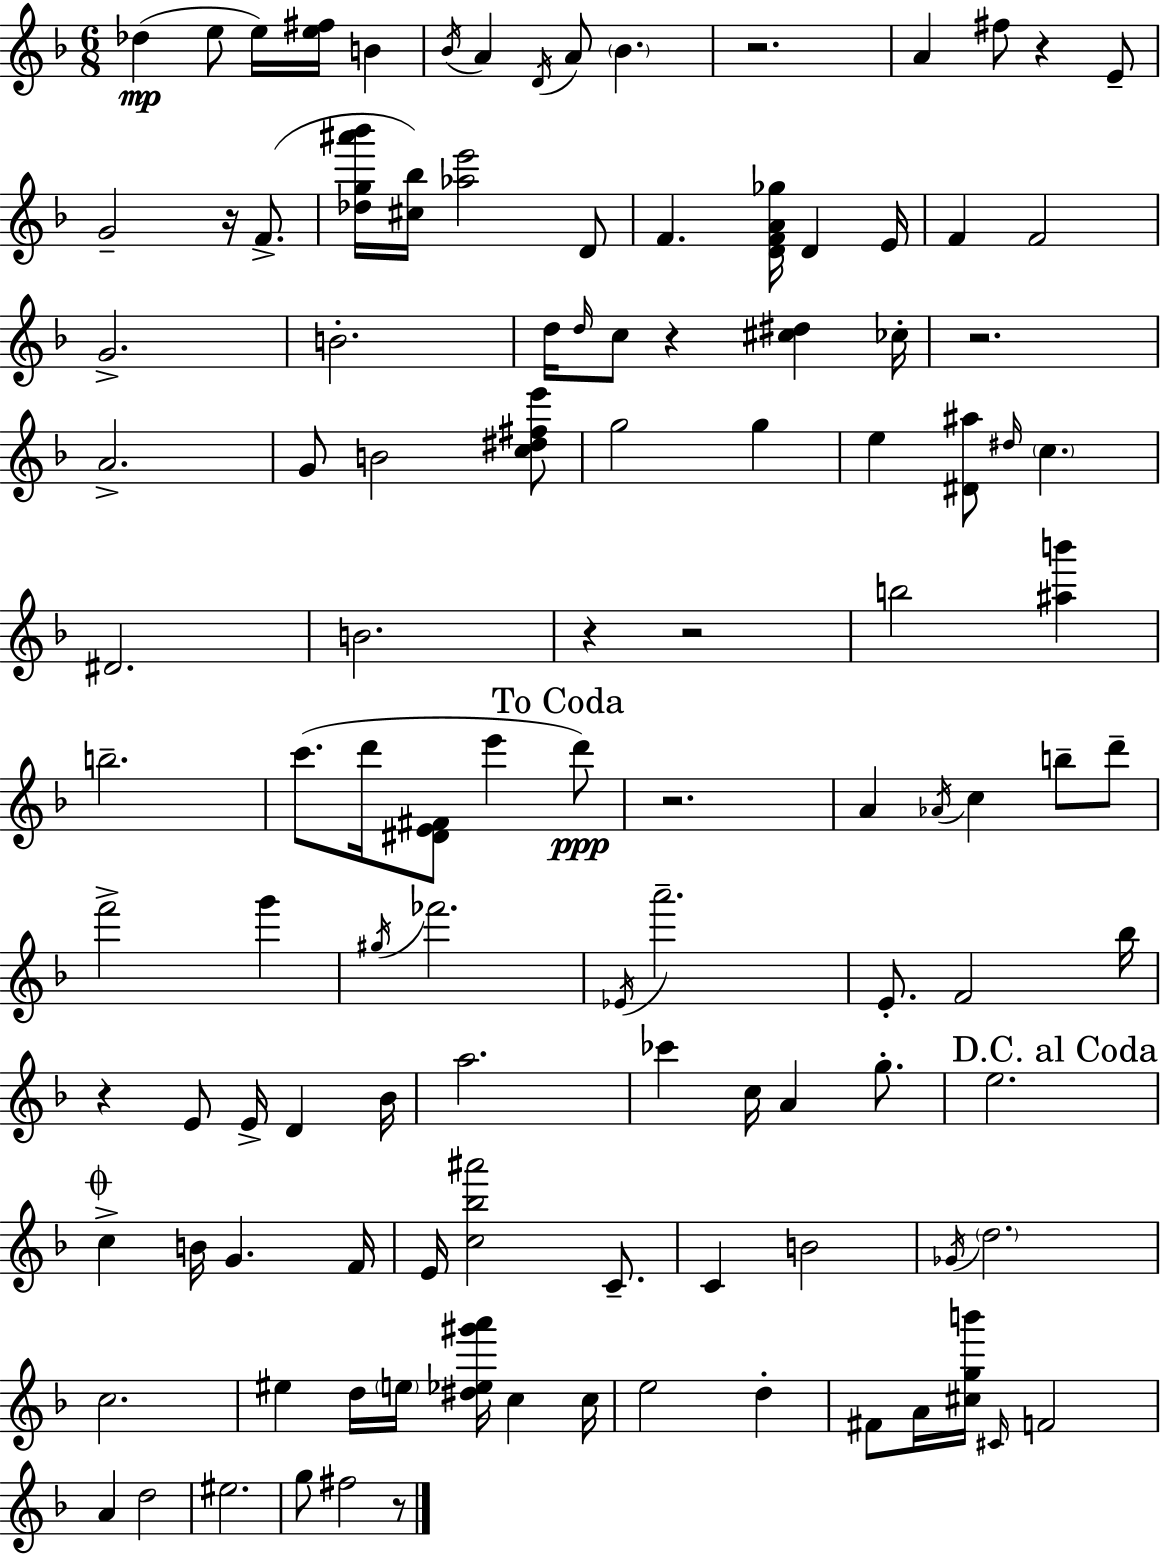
Db5/q E5/e E5/s [E5,F#5]/s B4/q {Bb4/s} A4/q {D4/s} A4/e Bb4/q. R/h. A4/q F#5/e R/q E4/e G4/h R/s F4/e. [Db5,G5,A#6,Bb6]/s [C#5,Bb5]/s [Ab5,E6]/h D4/e F4/q. [D4,F4,A4,Gb5]/s D4/q E4/s F4/q F4/h G4/h. B4/h. D5/s {D5/s} C5/e R/q [C#5,D#5]/q Cb5/s R/h. A4/h. G4/e B4/h [C5,D#5,F#5,E6]/e G5/h G5/q E5/q [D#4,A#5]/e {D#5/s} C5/q. D#4/h. B4/h. R/q R/h B5/h [A#5,B6]/q B5/h. C6/e. D6/s [D#4,E4,F#4]/e E6/q D6/e R/h. A4/q {Ab4/s} C5/q B5/e D6/e F6/h G6/q {G#5/s} Fb6/h. {Eb4/s} A6/h. E4/e. F4/h Bb5/s R/q E4/e E4/s D4/q Bb4/s A5/h. Cb6/q C5/s A4/q G5/e. E5/h. C5/q B4/s G4/q. F4/s E4/s [C5,Bb5,A#6]/h C4/e. C4/q B4/h {Gb4/s} D5/h. C5/h. E#5/q D5/s E5/s [D#5,Eb5,G#6,A6]/s C5/q C5/s E5/h D5/q F#4/e A4/s [C#5,G5,B6]/s {C#4/s} F4/h A4/q D5/h E#5/h. G5/e F#5/h R/e